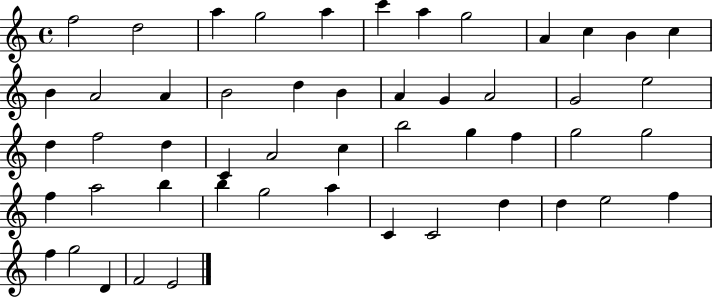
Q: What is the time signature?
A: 4/4